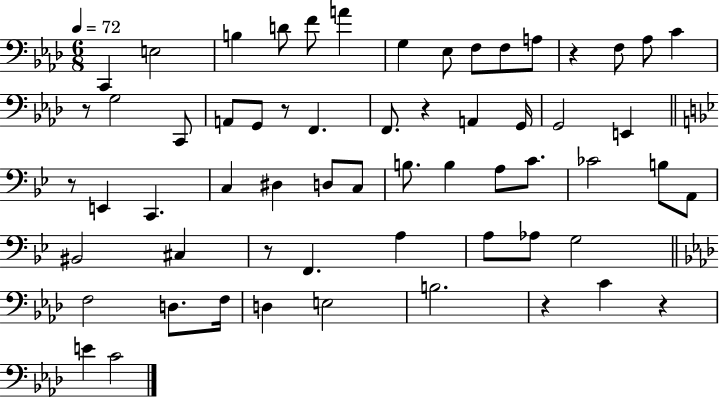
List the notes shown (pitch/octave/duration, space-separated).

C2/q E3/h B3/q D4/e F4/e A4/q G3/q Eb3/e F3/e F3/e A3/e R/q F3/e Ab3/e C4/q R/e G3/h C2/e A2/e G2/e R/e F2/q. F2/e. R/q A2/q G2/s G2/h E2/q R/e E2/q C2/q. C3/q D#3/q D3/e C3/e B3/e. B3/q A3/e C4/e. Cb4/h B3/e A2/e B#2/h C#3/q R/e F2/q. A3/q A3/e Ab3/e G3/h F3/h D3/e. F3/s D3/q E3/h B3/h. R/q C4/q R/q E4/q C4/h